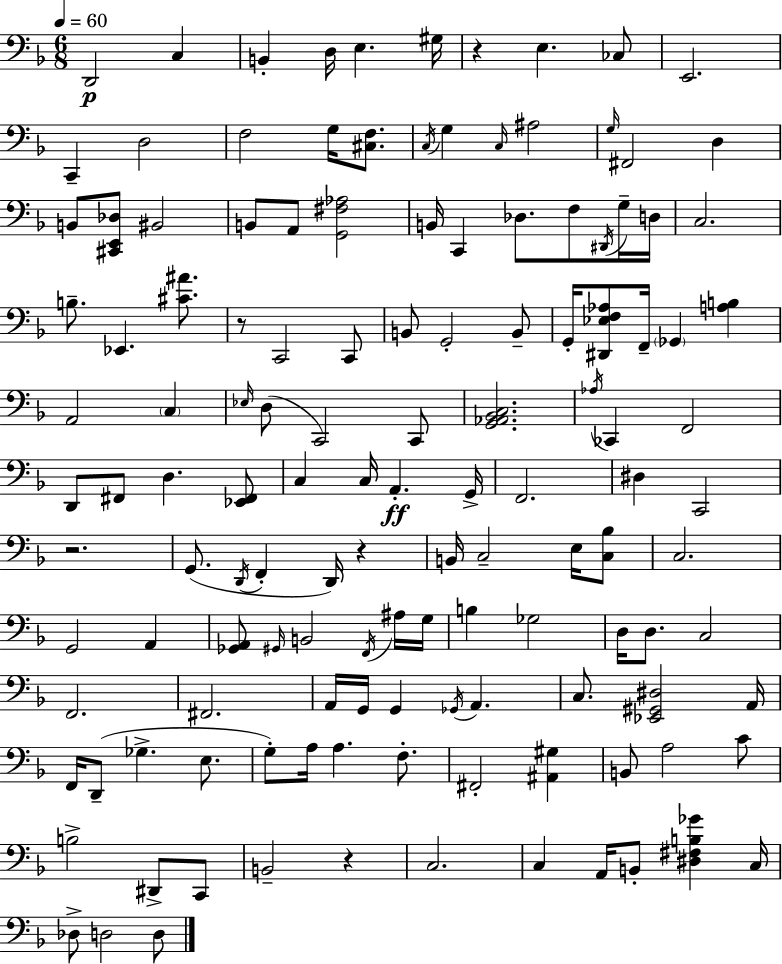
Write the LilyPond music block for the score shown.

{
  \clef bass
  \numericTimeSignature
  \time 6/8
  \key f \major
  \tempo 4 = 60
  d,2\p c4 | b,4-. d16 e4. gis16 | r4 e4. ces8 | e,2. | \break c,4-- d2 | f2 g16 <cis f>8. | \acciaccatura { c16 } g4 \grace { c16 } ais2 | \grace { g16 } fis,2 d4 | \break b,8 <cis, e, des>8 bis,2 | b,8 a,8 <g, fis aes>2 | b,16 c,4 des8. f8 \acciaccatura { dis,16 } g16-- d16 | c2. | \break b8.-- ees,4. <cis' ais'>8. | r8 c,2 c,8 | b,8 g,2-. b,8-- | g,16-. <dis, ees f aes>8 f,16-- \parenthesize ges,4 <a b>4 | \break a,2 \parenthesize c4 | \grace { ees16 }( d8 c,2) c,8 | <g, aes, bes, c>2. | \acciaccatura { aes16 } ces,4 f,2 | \break d,8 fis,8 d4. <ees, fis,>8 | c4 c16 a,4.-.\ff g,16-> | f,2. | dis4 c,2 | \break r2. | g,8.( \acciaccatura { d,16 } f,4-. d,16) r4 | b,16 c2-- e16 <c bes>8 | c2. | \break g,2 a,4 | <ges, a,>8 \grace { gis,16 } b,2 \acciaccatura { f,16 } ais16 g16 | b4 ges2 | d16 d8. c2 | \break f,2. | fis,2. | a,16 g,16 g,4 \acciaccatura { ges,16 } a,4. | c8. <ees, gis, dis>2 a,16 | \break f,16 d,8--( ges4.-> e8. | g8-.) a16 a4. f8.-. | fis,2-. <ais, gis>4 | b,8 a2 c'8 | \break b2-> dis,8-> c,8 | b,2-- r4 | c2. | c4 a,16 b,8-. <dis fis b ges'>4 c16 | \break des8-> d2 d8 | \bar "|."
}